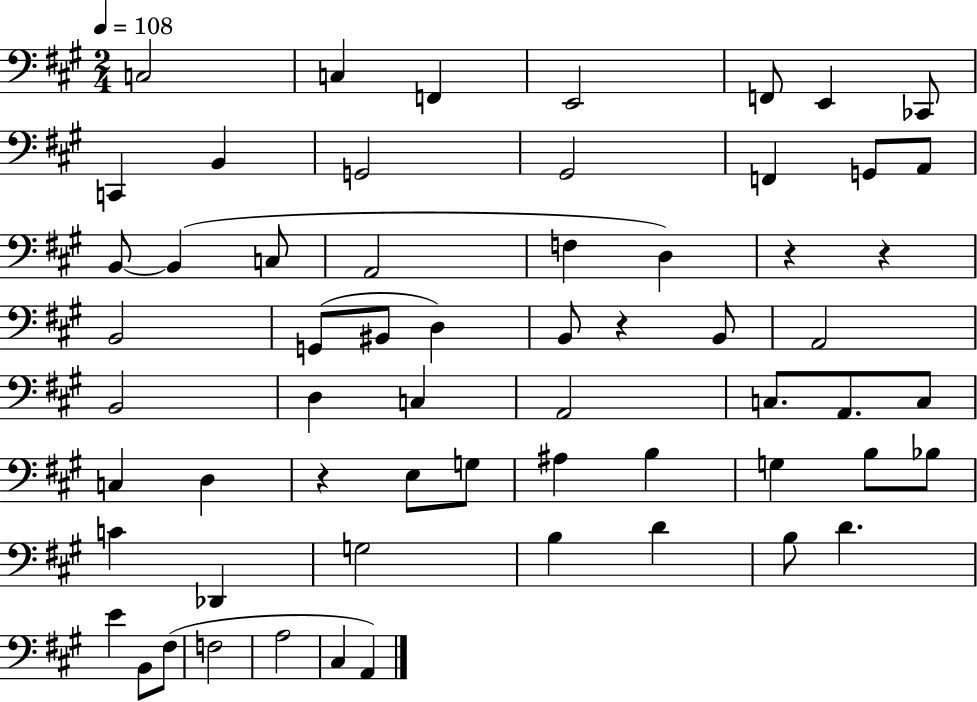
{
  \clef bass
  \numericTimeSignature
  \time 2/4
  \key a \major
  \tempo 4 = 108
  c2 | c4 f,4 | e,2 | f,8 e,4 ces,8 | \break c,4 b,4 | g,2 | gis,2 | f,4 g,8 a,8 | \break b,8~ b,4( c8 | a,2 | f4 d4) | r4 r4 | \break b,2 | g,8( bis,8 d4) | b,8 r4 b,8 | a,2 | \break b,2 | d4 c4 | a,2 | c8. a,8. c8 | \break c4 d4 | r4 e8 g8 | ais4 b4 | g4 b8 bes8 | \break c'4 des,4 | g2 | b4 d'4 | b8 d'4. | \break e'4 b,8 fis8( | f2 | a2 | cis4 a,4) | \break \bar "|."
}